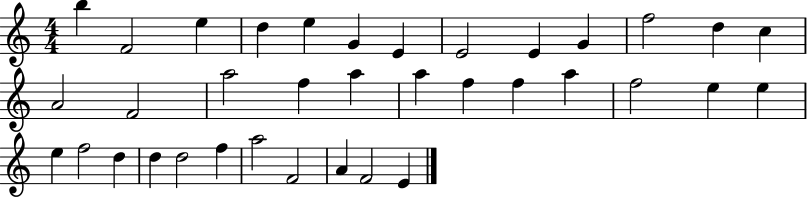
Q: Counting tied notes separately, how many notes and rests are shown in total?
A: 36